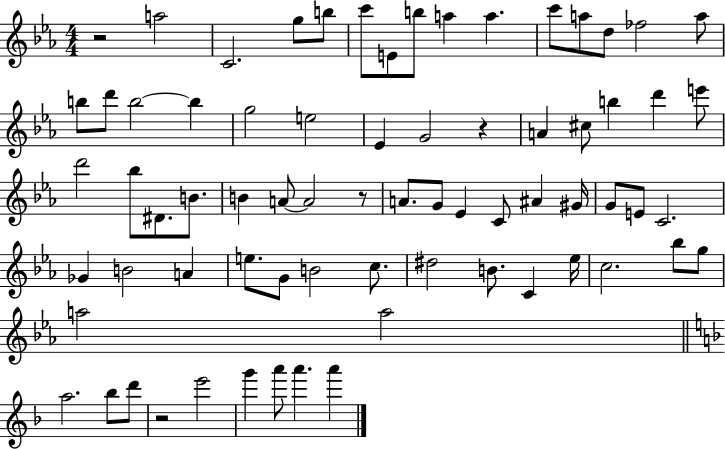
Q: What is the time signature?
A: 4/4